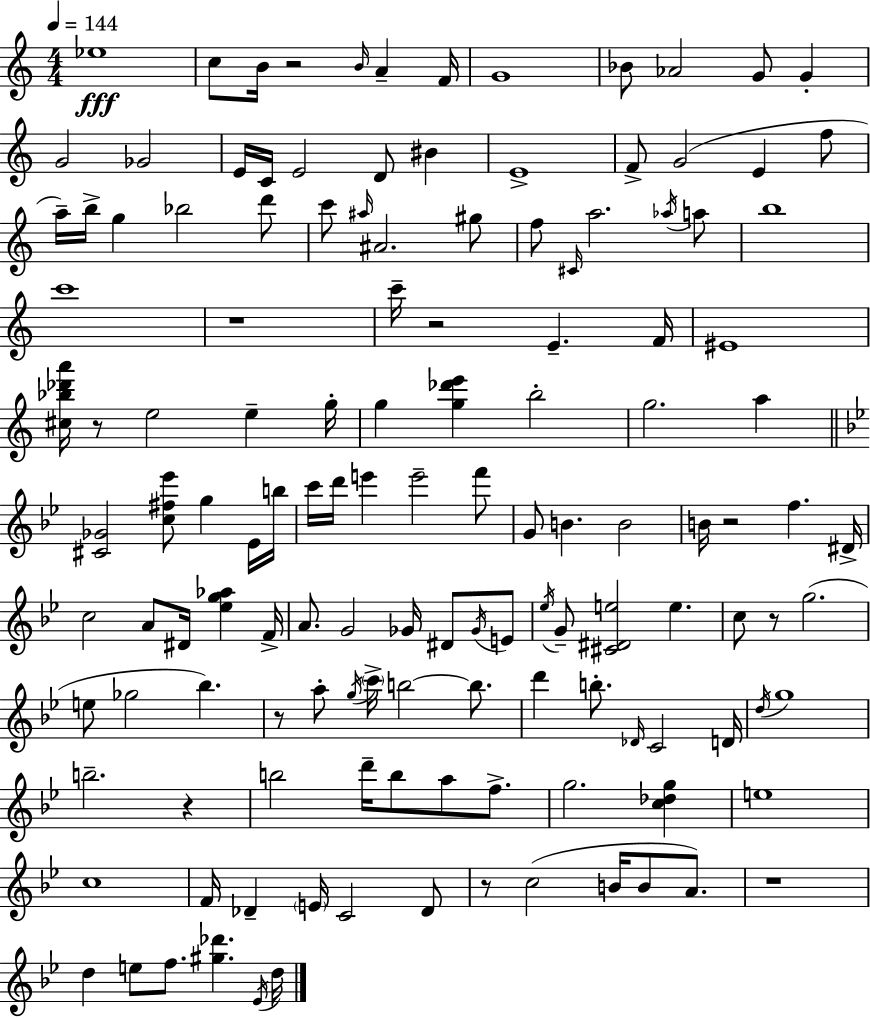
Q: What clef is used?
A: treble